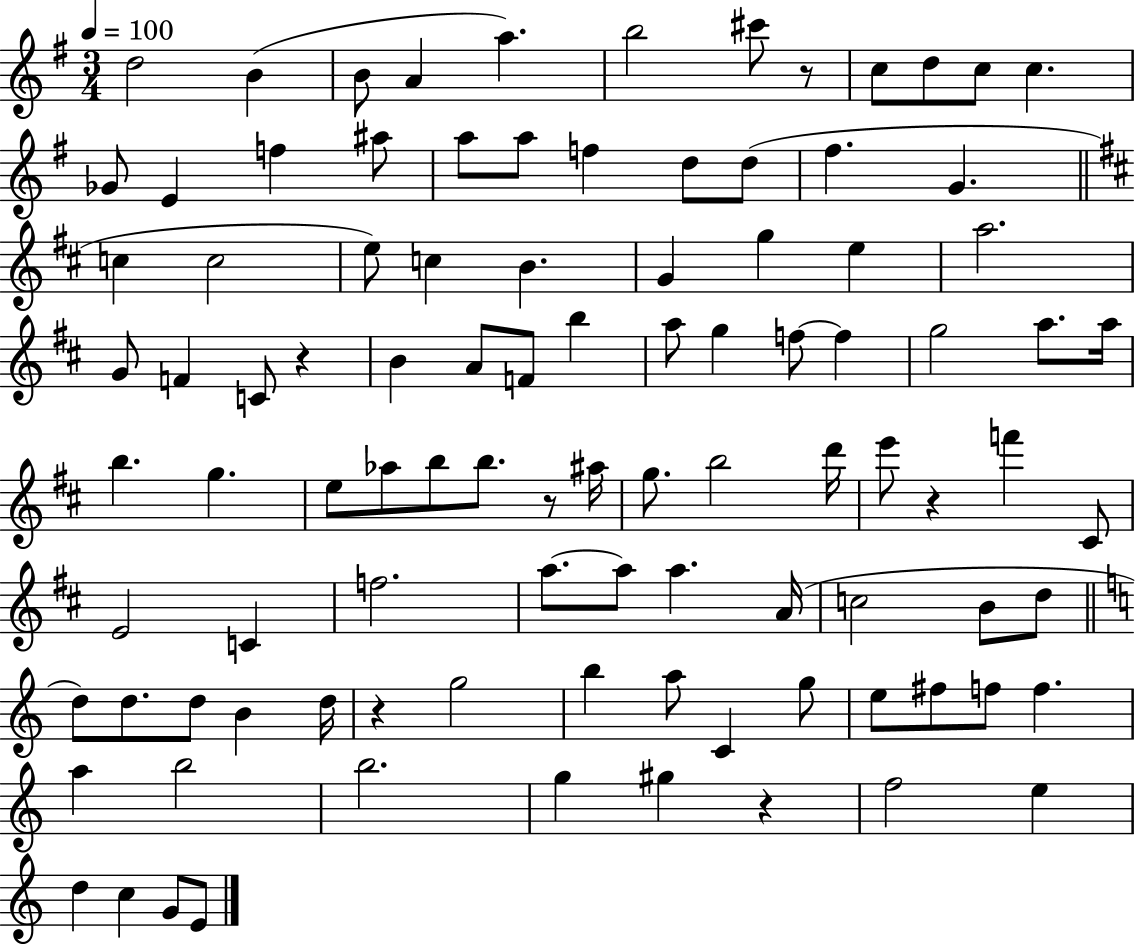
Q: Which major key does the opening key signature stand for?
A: G major